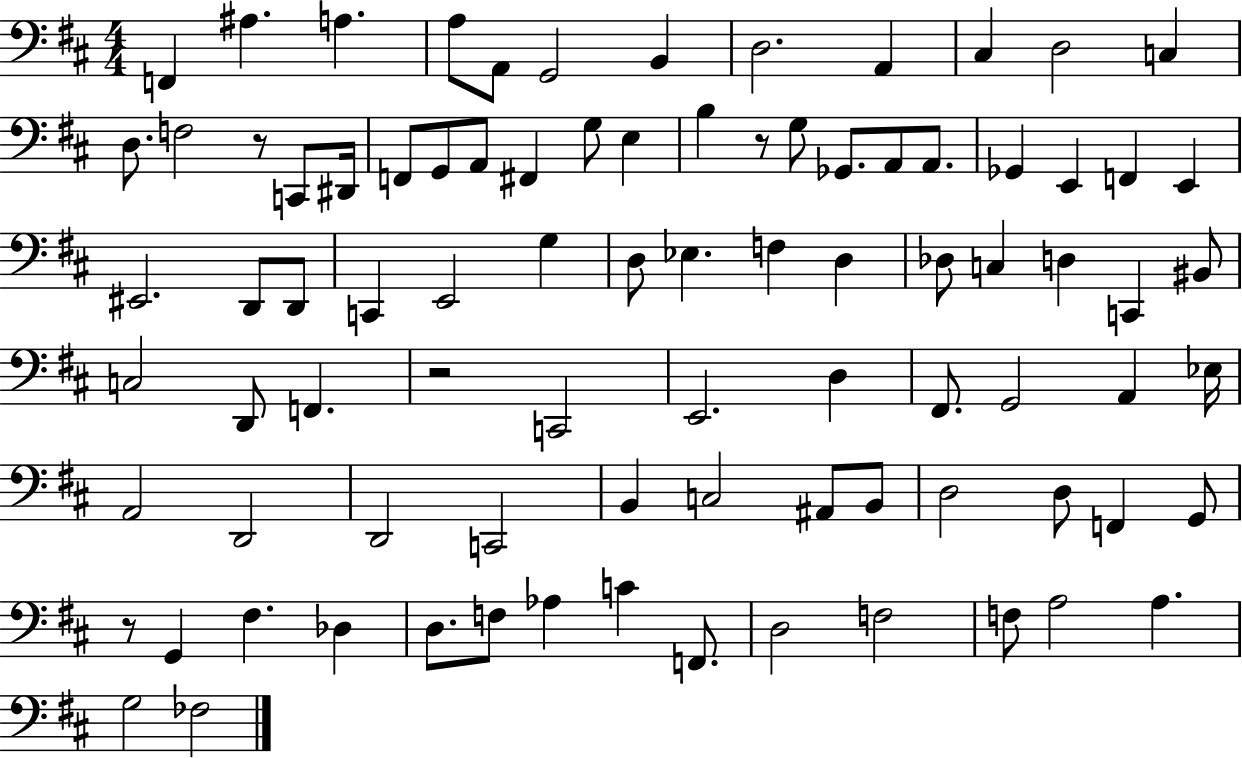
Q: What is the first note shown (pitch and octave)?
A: F2